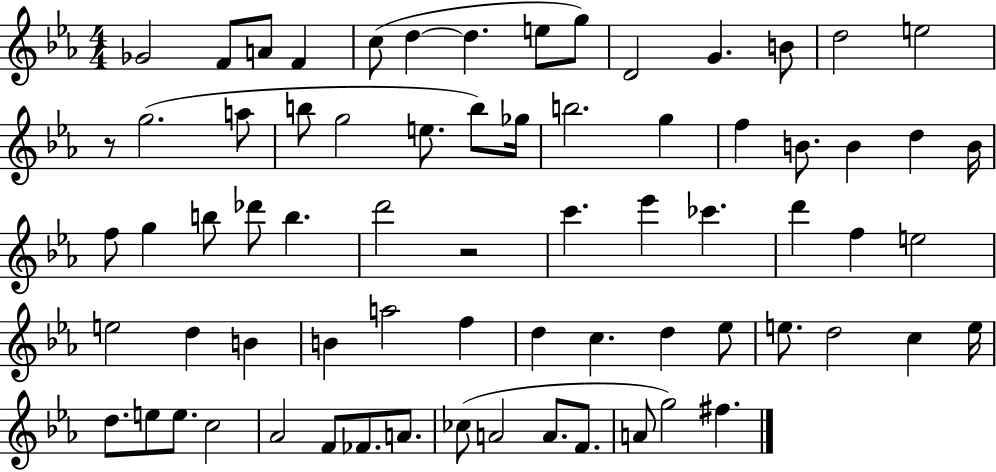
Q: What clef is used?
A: treble